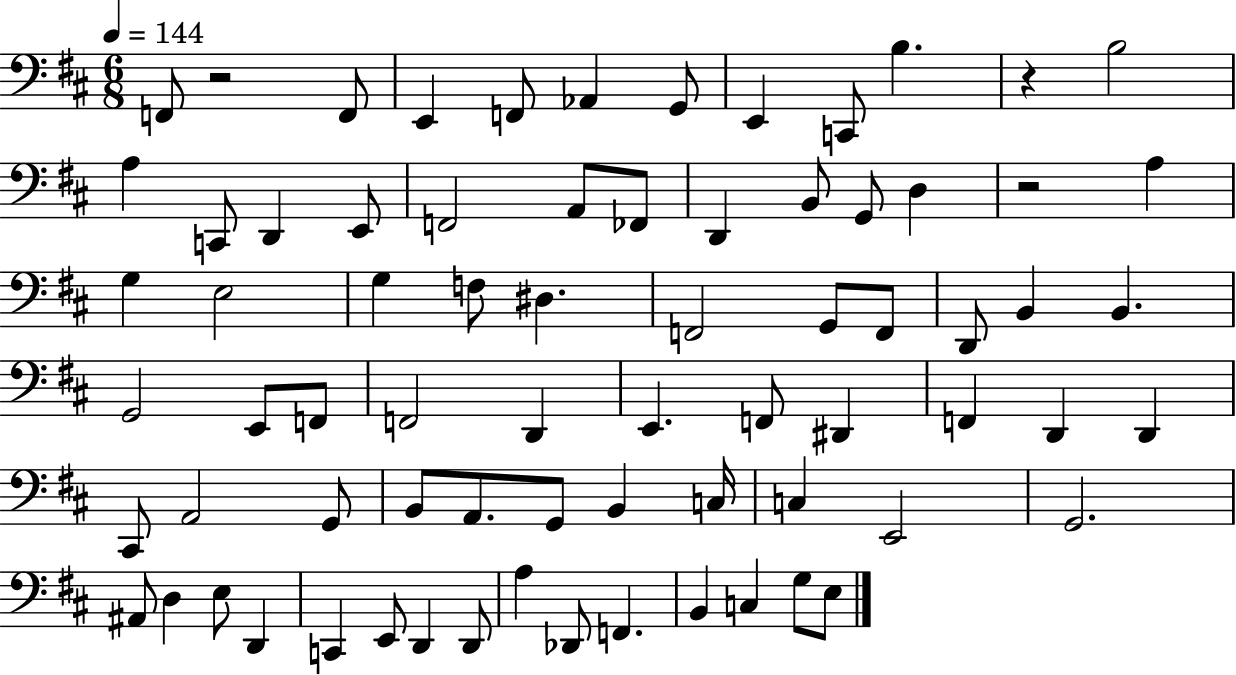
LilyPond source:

{
  \clef bass
  \numericTimeSignature
  \time 6/8
  \key d \major
  \tempo 4 = 144
  f,8 r2 f,8 | e,4 f,8 aes,4 g,8 | e,4 c,8 b4. | r4 b2 | \break a4 c,8 d,4 e,8 | f,2 a,8 fes,8 | d,4 b,8 g,8 d4 | r2 a4 | \break g4 e2 | g4 f8 dis4. | f,2 g,8 f,8 | d,8 b,4 b,4. | \break g,2 e,8 f,8 | f,2 d,4 | e,4. f,8 dis,4 | f,4 d,4 d,4 | \break cis,8 a,2 g,8 | b,8 a,8. g,8 b,4 c16 | c4 e,2 | g,2. | \break ais,8 d4 e8 d,4 | c,4 e,8 d,4 d,8 | a4 des,8 f,4. | b,4 c4 g8 e8 | \break \bar "|."
}